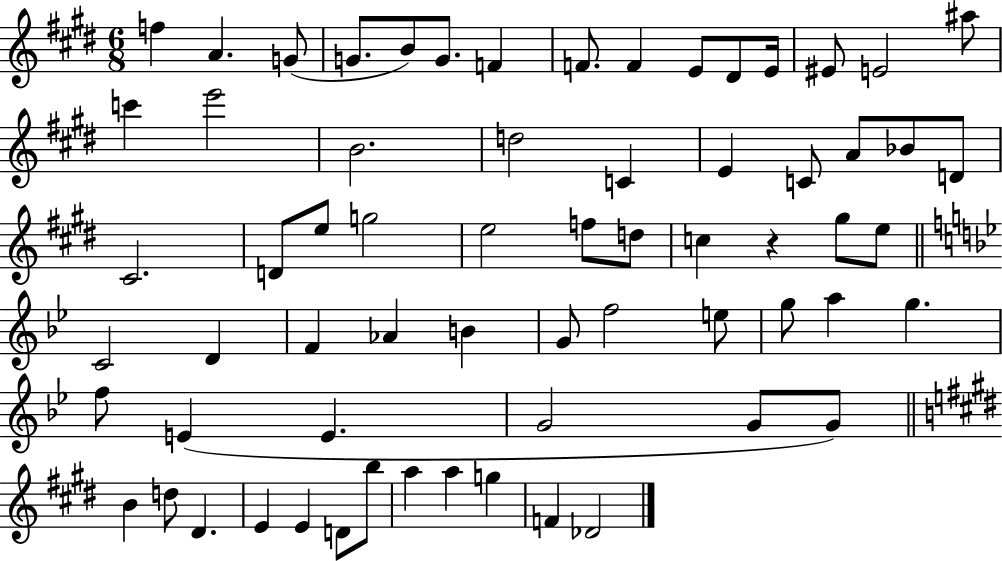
{
  \clef treble
  \numericTimeSignature
  \time 6/8
  \key e \major
  f''4 a'4. g'8( | g'8. b'8) g'8. f'4 | f'8. f'4 e'8 dis'8 e'16 | eis'8 e'2 ais''8 | \break c'''4 e'''2 | b'2. | d''2 c'4 | e'4 c'8 a'8 bes'8 d'8 | \break cis'2. | d'8 e''8 g''2 | e''2 f''8 d''8 | c''4 r4 gis''8 e''8 | \break \bar "||" \break \key bes \major c'2 d'4 | f'4 aes'4 b'4 | g'8 f''2 e''8 | g''8 a''4 g''4. | \break f''8 e'4( e'4. | g'2 g'8 g'8) | \bar "||" \break \key e \major b'4 d''8 dis'4. | e'4 e'4 d'8 b''8 | a''4 a''4 g''4 | f'4 des'2 | \break \bar "|."
}